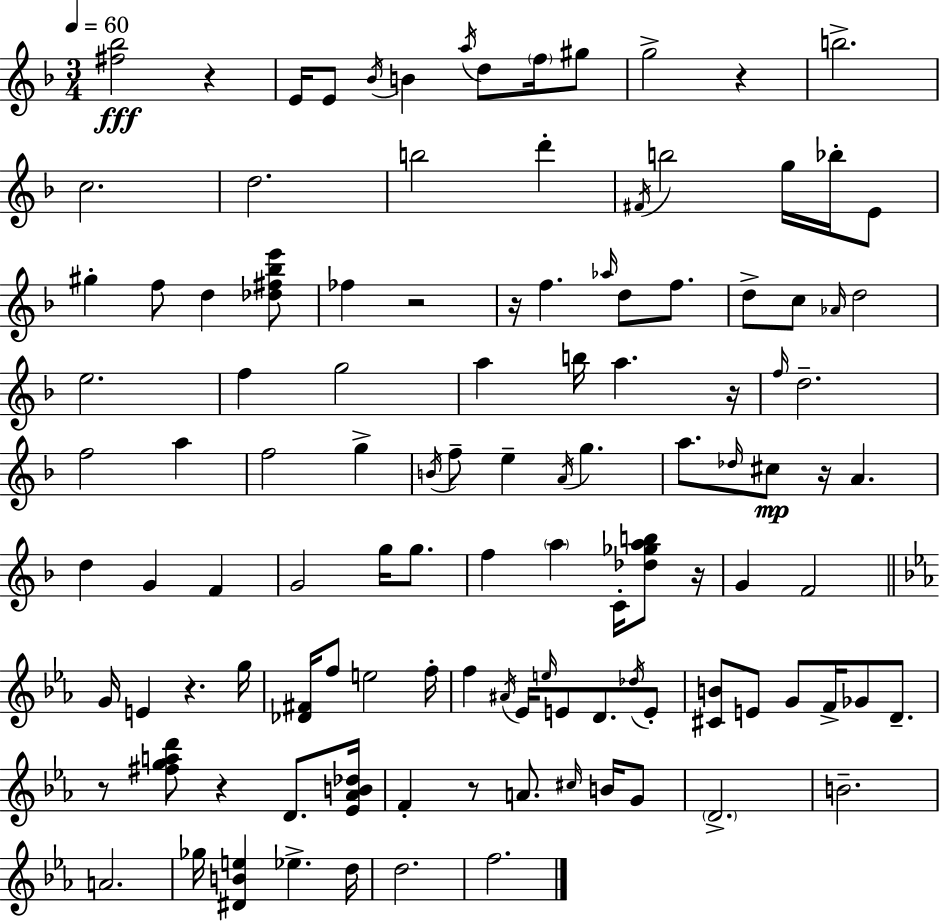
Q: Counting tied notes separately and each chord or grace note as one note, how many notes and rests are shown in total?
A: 115